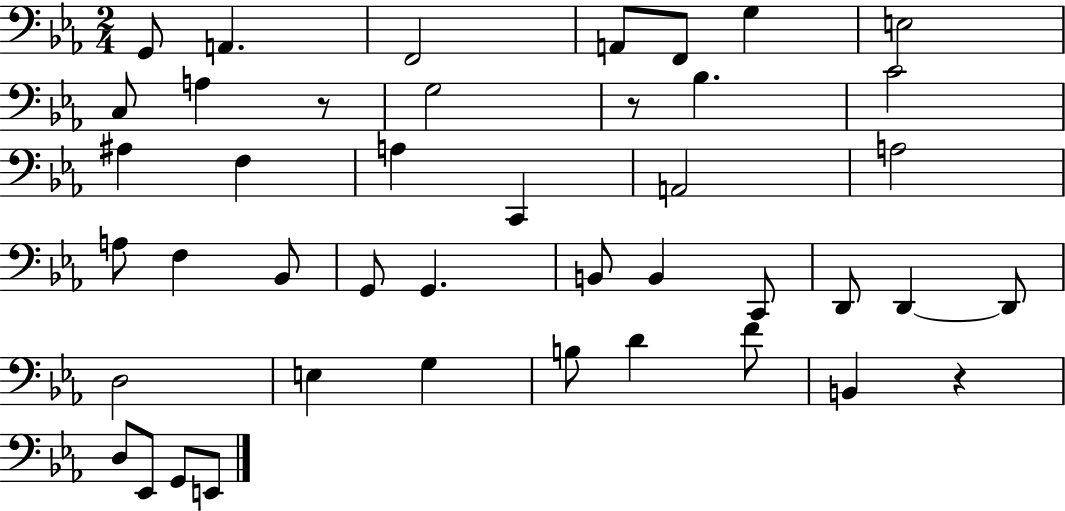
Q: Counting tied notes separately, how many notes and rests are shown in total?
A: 43